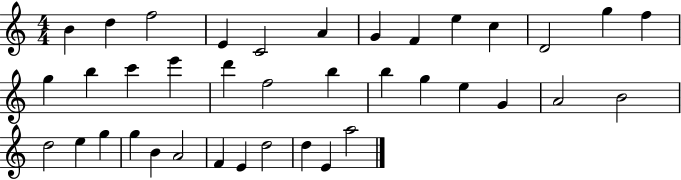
{
  \clef treble
  \numericTimeSignature
  \time 4/4
  \key c \major
  b'4 d''4 f''2 | e'4 c'2 a'4 | g'4 f'4 e''4 c''4 | d'2 g''4 f''4 | \break g''4 b''4 c'''4 e'''4 | d'''4 f''2 b''4 | b''4 g''4 e''4 g'4 | a'2 b'2 | \break d''2 e''4 g''4 | g''4 b'4 a'2 | f'4 e'4 d''2 | d''4 e'4 a''2 | \break \bar "|."
}